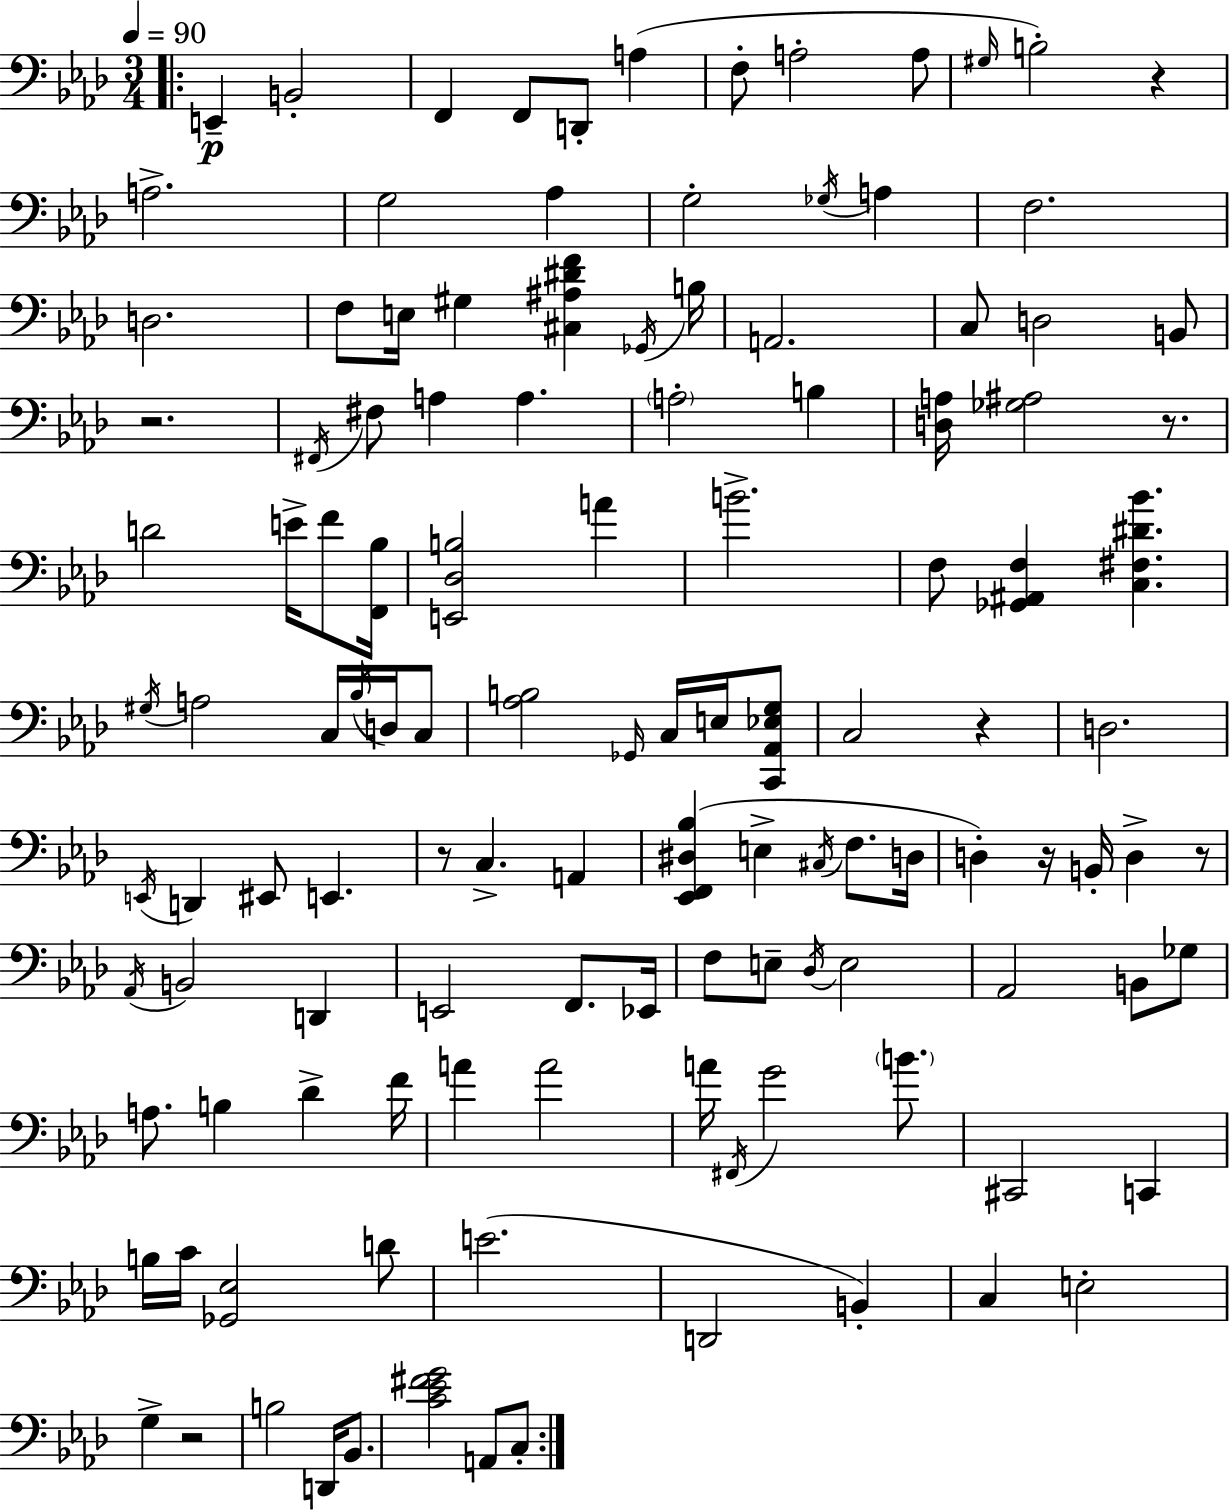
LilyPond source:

{
  \clef bass
  \numericTimeSignature
  \time 3/4
  \key f \minor
  \tempo 4 = 90
  \repeat volta 2 { \bar ".|:" e,4--\p b,2-. | f,4 f,8 d,8-. a4( | f8-. a2-. a8 | \grace { gis16 } b2-.) r4 | \break a2.-> | g2 aes4 | g2-. \acciaccatura { ges16 } a4 | f2. | \break d2. | f8 e16 gis4 <cis ais dis' f'>4 \acciaccatura { ges,16 } b16 | a,2. | c8 d2 b,8 | \break r2. | \acciaccatura { fis,16 } fis8 a4 a4. | \parenthesize a2-. b4 | <d a>16 <ges ais>2 r8. | \break d'2 e'16-> f'8 <f, bes>16 | <e, des b>2 a'4 | b'2.-> | f8 <ges, ais, f>4 <c fis dis' bes'>4. | \break \acciaccatura { gis16 } a2 c16 \acciaccatura { bes16 } d16 c8 | <aes b>2 \grace { ges,16 } c16 e16 <c, aes, ees g>8 | c2 r4 | d2. | \break \acciaccatura { e,16 } d,4 eis,8 e,4. | r8 c4.-> a,4 | <ees, f, dis bes>4( e4-> \acciaccatura { cis16 } f8. d16 | d4-.) r16 b,16-. d4-> r8 | \break \acciaccatura { aes,16 } b,2 d,4 | e,2 f,8. ees,16 | f8 e8-- \acciaccatura { des16 } e2 | aes,2 b,8 ges8 | \break a8. b4 des'4-> f'16 | a'4 a'2 | a'16 \acciaccatura { fis,16 } g'2 \parenthesize b'8. | cis,2 c,4 | \break b16 c'16 <ges, ees>2 d'8 | e'2.( | d,2 b,4-.) | c4 e2-. | \break g4-> r2 | b2 d,16 bes,8. | <c' ees' fis' g'>2 a,8 c8-. | }
}